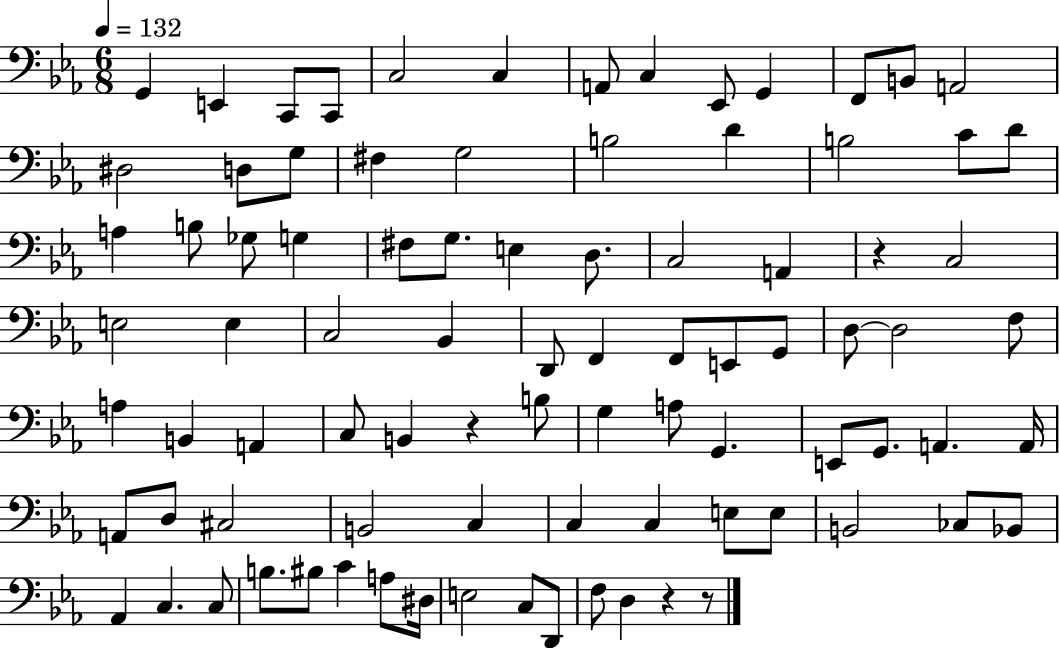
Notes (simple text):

G2/q E2/q C2/e C2/e C3/h C3/q A2/e C3/q Eb2/e G2/q F2/e B2/e A2/h D#3/h D3/e G3/e F#3/q G3/h B3/h D4/q B3/h C4/e D4/e A3/q B3/e Gb3/e G3/q F#3/e G3/e. E3/q D3/e. C3/h A2/q R/q C3/h E3/h E3/q C3/h Bb2/q D2/e F2/q F2/e E2/e G2/e D3/e D3/h F3/e A3/q B2/q A2/q C3/e B2/q R/q B3/e G3/q A3/e G2/q. E2/e G2/e. A2/q. A2/s A2/e D3/e C#3/h B2/h C3/q C3/q C3/q E3/e E3/e B2/h Cb3/e Bb2/e Ab2/q C3/q. C3/e B3/e. B#3/e C4/q A3/e D#3/s E3/h C3/e D2/e F3/e D3/q R/q R/e